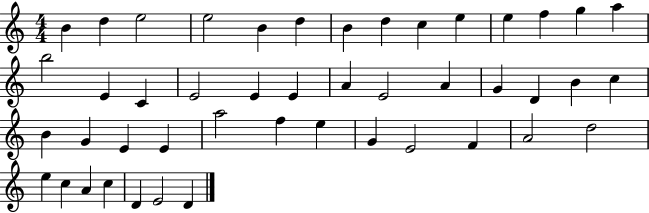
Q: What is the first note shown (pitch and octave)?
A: B4